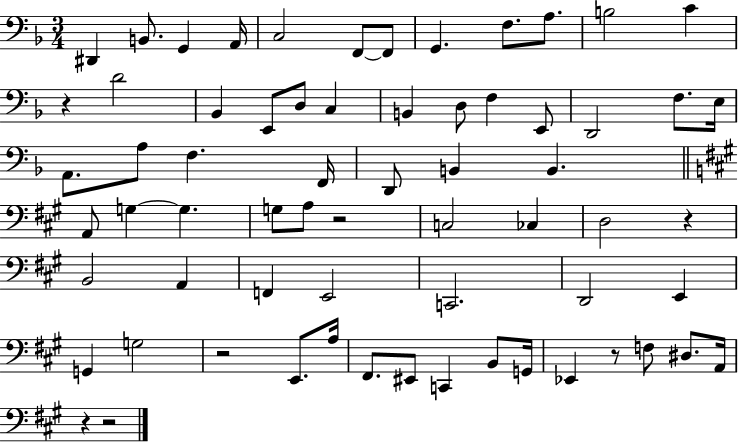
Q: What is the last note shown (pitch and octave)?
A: A2